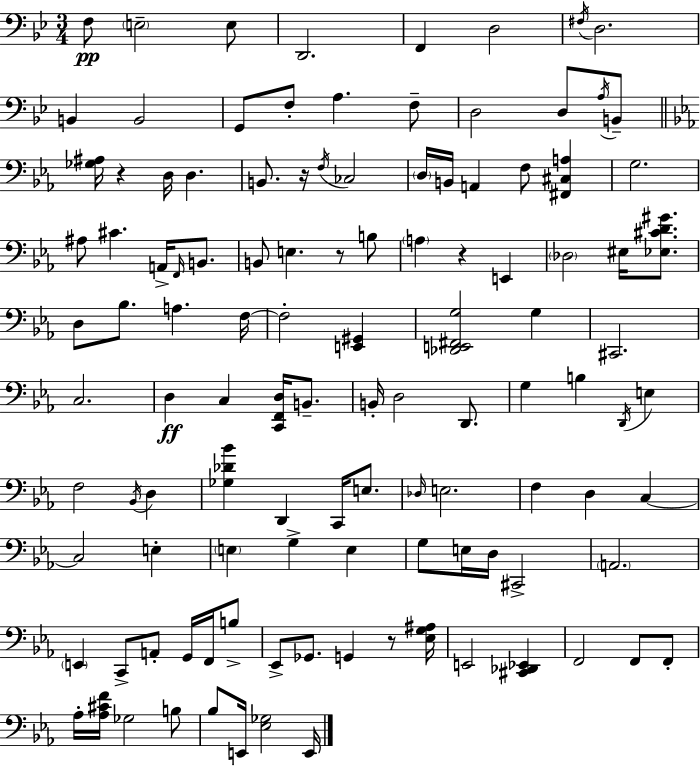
{
  \clef bass
  \numericTimeSignature
  \time 3/4
  \key g \minor
  f8\pp \parenthesize e2-- e8 | d,2. | f,4 d2 | \acciaccatura { fis16 } d2. | \break b,4 b,2 | g,8 f8-. a4. f8-- | d2 d8 \acciaccatura { a16 } b,8-- | \bar "||" \break \key ees \major <ges ais>16 r4 d16 d4. | b,8. r16 \acciaccatura { f16 } ces2 | \parenthesize d16 b,16 a,4 f8 <fis, cis a>4 | g2. | \break ais8 cis'4. a,16-> \grace { f,16 } b,8. | b,8 e4. r8 b8 | \parenthesize a4 r4 e,4 | \parenthesize des2 eis16 <ees cis' d' gis'>8. | \break d8 bes8. a4. f16~ | f2-. <e, gis,>4 | <des, e, fis, g>2 g4 | cis,2. | \break c2. | d4\ff c4 <c, f, d>16 b,8.-- | b,16-. d2 d,8. | g4 b4 \acciaccatura { d,16 } e4 | \break f2 \acciaccatura { bes,16 } d4 | <ges des' bes'>4 d,4 c,16 e8. | \grace { des16 } e2. | f4 d4 c4~ | \break c2 e4-. | \parenthesize e4 g4-> e4 | g8 e16 d16 cis,2-> | \parenthesize a,2. | \break \parenthesize e,4 c,8-> a,8-. g,16 f,16 b8-> | ees,8-> ges,8. g,4 r8 <ees g ais>16 | e,2 <cis, des, ees,>4 | f,2 f,8 f,8-. | \break aes16-. <aes cis' f'>16 ges2 b8 | bes8 e,16 <ees ges>2 e,16 | \bar "|."
}